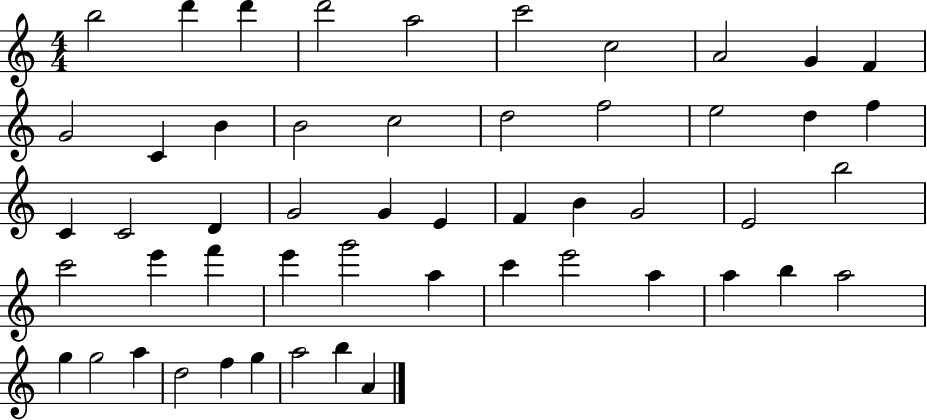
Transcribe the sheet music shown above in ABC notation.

X:1
T:
M:4/4
L:1/8
K:C
b4 d'2 d'2 | d'4 a4 | c'4 c4 | A4 G2 F2 |
G4 C2 B2 | B4 c4 | d4 f4 | e4 d2 f2 |
C2 C4 D2 | G4 G2 E2 | F2 B2 G4 | E4 b4 |
c'4 e'2 f'2 | e'2 g'4 a2 | c'2 e'4 a2 | a2 b2 a4 |
g2 g4 a2 | d4 f2 g2 | a4 b2 A2 |]